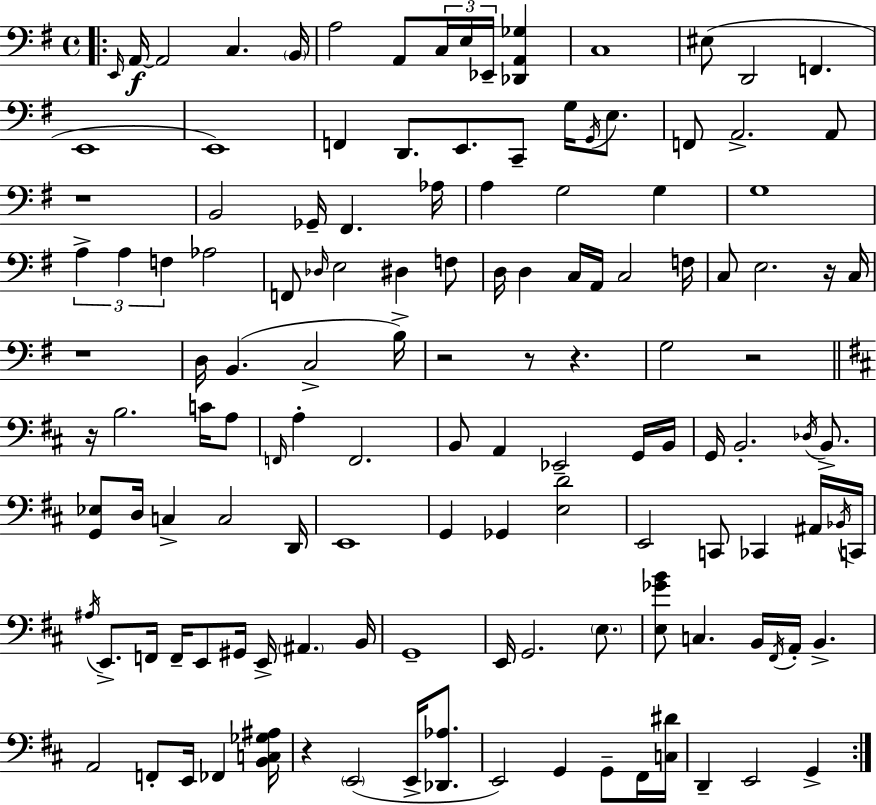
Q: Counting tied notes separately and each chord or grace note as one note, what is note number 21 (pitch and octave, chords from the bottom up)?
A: C2